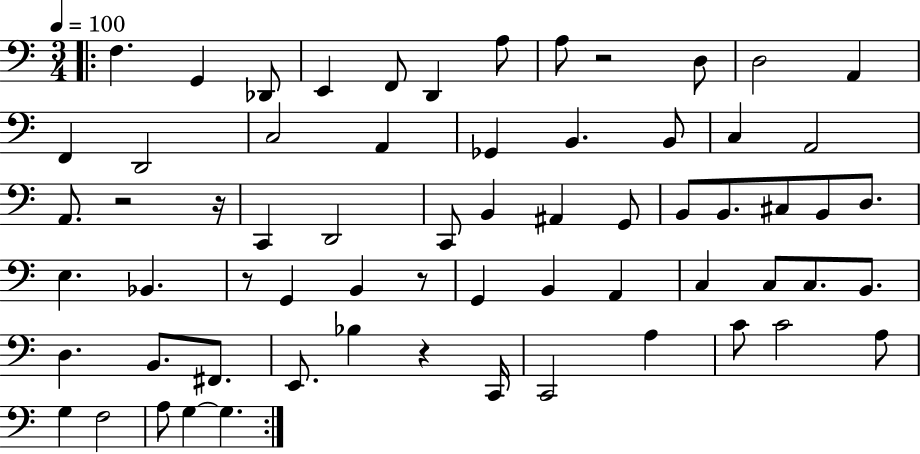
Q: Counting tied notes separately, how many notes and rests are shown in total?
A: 65